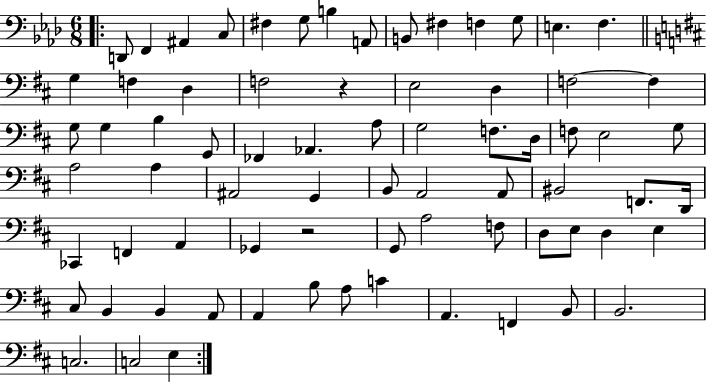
D2/e F2/q A#2/q C3/e F#3/q G3/e B3/q A2/e B2/e F#3/q F3/q G3/e E3/q. F3/q. G3/q F3/q D3/q F3/h R/q E3/h D3/q F3/h F3/q G3/e G3/q B3/q G2/e Fb2/q Ab2/q. A3/e G3/h F3/e. D3/s F3/e E3/h G3/e A3/h A3/q A#2/h G2/q B2/e A2/h A2/e B#2/h F2/e. D2/s Cb2/q F2/q A2/q Gb2/q R/h G2/e A3/h F3/e D3/e E3/e D3/q E3/q C#3/e B2/q B2/q A2/e A2/q B3/e A3/e C4/q A2/q. F2/q B2/e B2/h. C3/h. C3/h E3/q